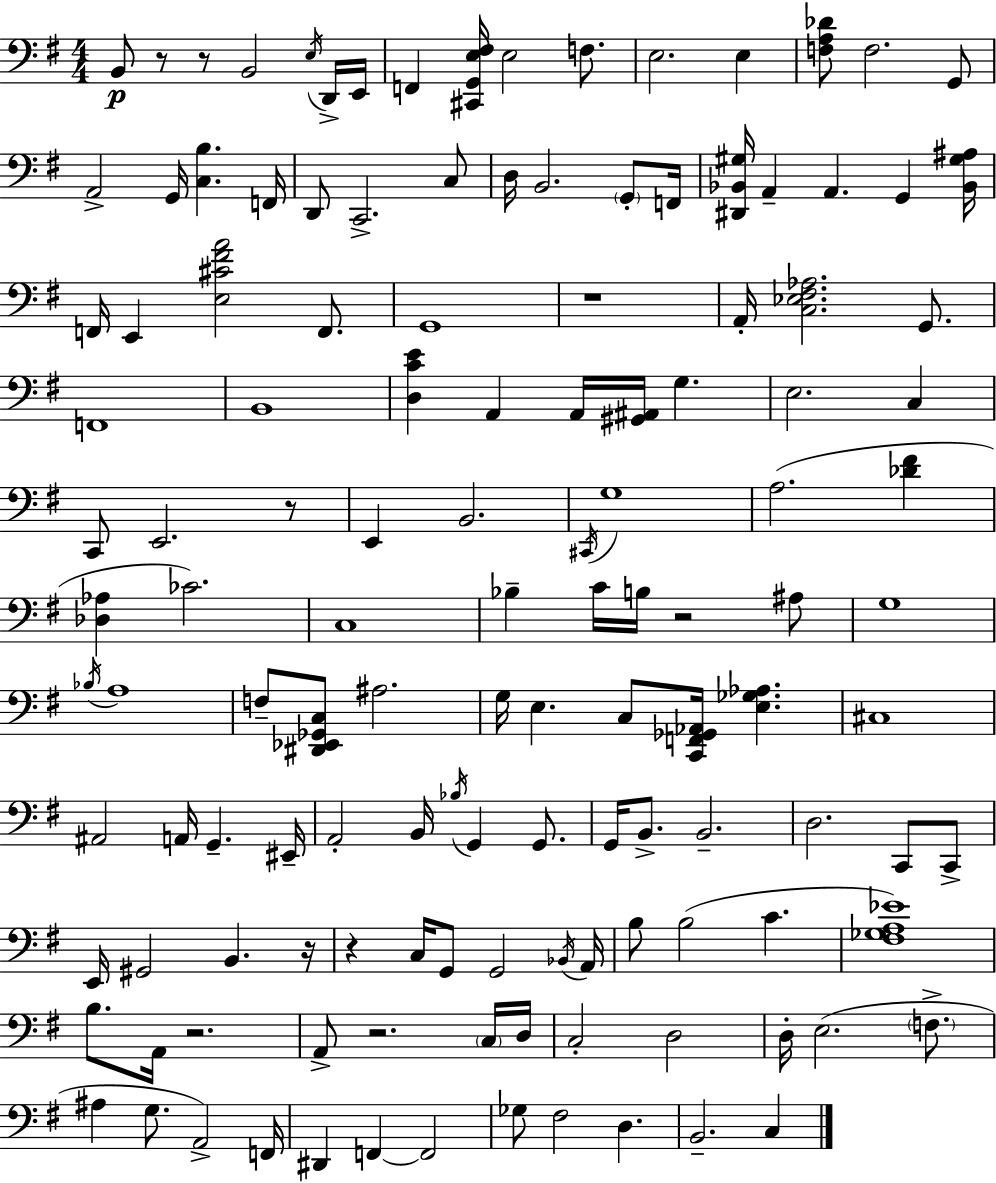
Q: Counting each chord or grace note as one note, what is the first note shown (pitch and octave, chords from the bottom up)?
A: B2